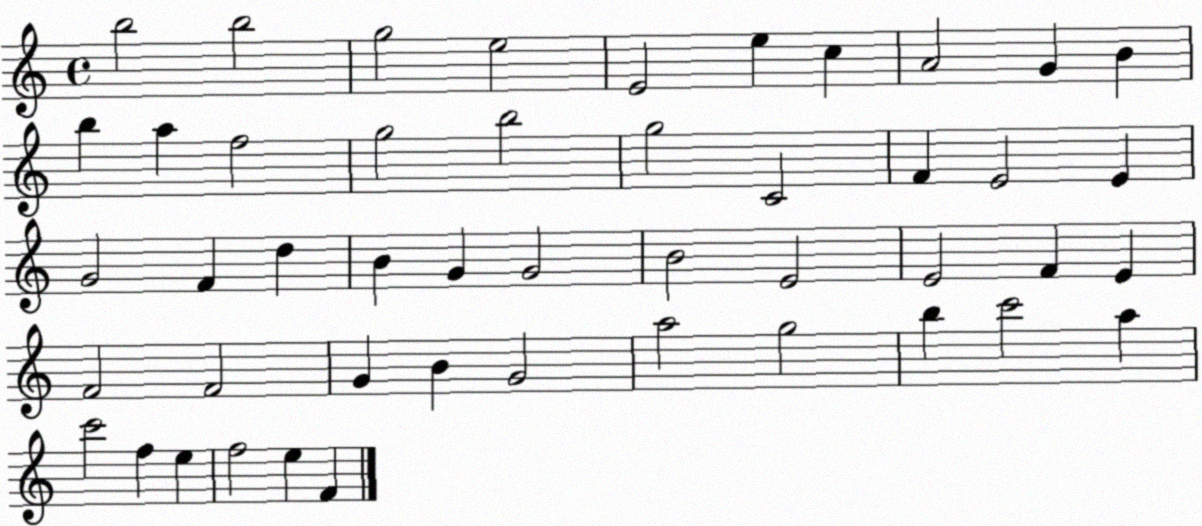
X:1
T:
M:C
L:1/8
K:C
b4 b4 | g4 e4 | E4 e2 c2 | A4 G2 B2 |
b2 a2 f4 | g4 b4 | g4 C4 | F2 E4 E2 |
G4 F2 d2 | B2 G2 G4 | B4 E4 | E4 F2 E2 |
F4 F4 | G2 B2 G4 | a4 g4 | b2 c'4 a2 |
c'4 f2 e2 | f4 e2 F2 |]